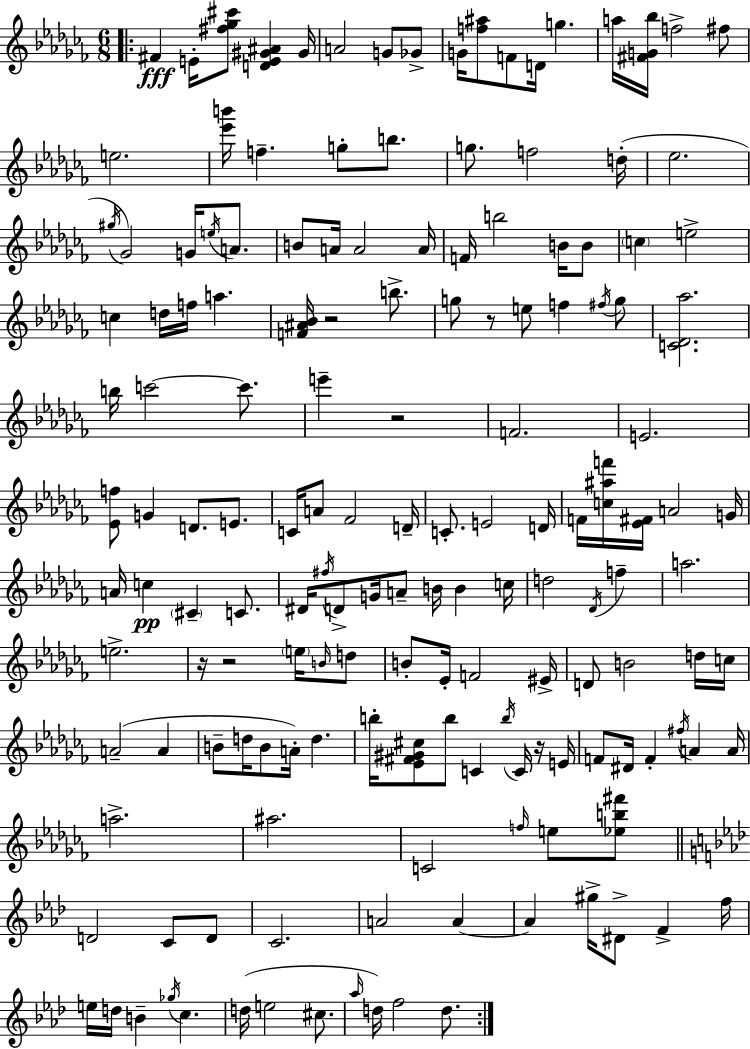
X:1
T:
M:6/8
L:1/8
K:Abm
|: !fff!^F2 .=E/2 [^fg^c'] [=D=E^G^A]2 ^G/2 | =A4 =G !accent!_G | =G/2 [=f^a] =F =D/2 =g3 | =a/2 [^F=Gb]/2 !accent!=f4 ^f |
=e6 | [e'=b']/2 !tenuto!=f3 .=g =b3/2 | =g3/2 =f4 (.=d/2 | e6 |
{/^g/2} _G4) =G/2 {/=e/2} =A3/2 | =B =A/2 =A4 =A/2 | =F/2 =b4 =B/2 =B | =c2 !accent!=e4 |
=c2 =d/2 =f/2 =a3 | [=F^AB]/2 z4 !accent!=b3/2 | =g z =e =f2 {/^f/2} =g | [=CDa]6 |
=b/2 =c'4- =c'3/2 | !tenuto!=e'2 z4 | =F6 | =E6 |
[E=f] =G2 =D3/2 =E3/2 | =C/2 =A F4 !tenuto!=D/2 | .=C3/2 =E4 =D/2 | =F/2 [=c^a=f']/2 [E^F]/2 =A4 =G/2 |
=A/2 !pp!=c2 !tenuto!^C2 =C3/2 | ^D/2 {/^f/2} !accent!=D =G/2 !tenuto!=A =B/2 =B2 =c/2 | =d4 {/_D/2} !tenuto!=f2 | =a6 |
!accent!=e6 | z/2 z4 =e/2 {=B/2} =d | .=B .E/2 =F4 !accent!^E/2 | =D =B4 =d/2 =c/2 |
(!tenuto!=A4 =A2 | !tenuto!=B =d/2 =B .=A/2) =d3 | .=b/2 [E^F^G^c] =b =C2 {/=b/2} =C/2 z/2 =E/2 | =F ^D/2 .=F2 {/^f/2} =A2 =A/2 |
!accent!=a6 | ^a6 | =C4 {=f/2} =e [_e=b^f'] ||
K:Ab
=D4 C =D | C6 | =A4 =A2- | =A2 !accent!^g/2 !accent!^D !accent!F2 f/2 |
=e/2 =d/2 !tenuto!=B2 {/_g/2} c3 | (=d/2 =e4 ^c3/2 | {a/2} =d/2) f4 =d3/2 :|